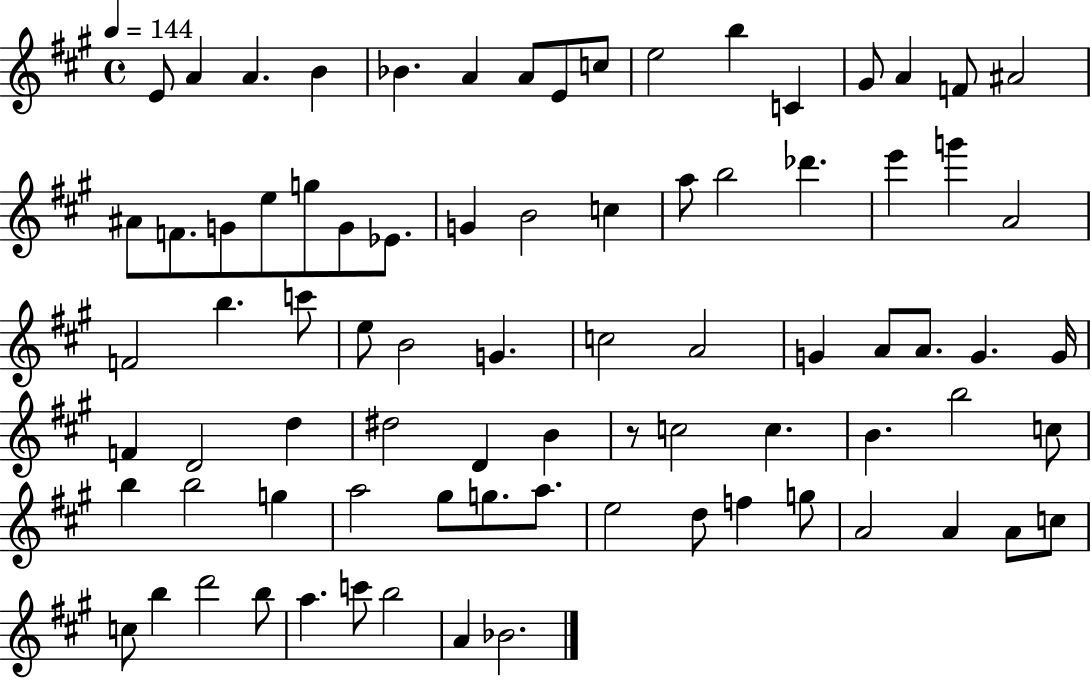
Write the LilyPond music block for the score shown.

{
  \clef treble
  \time 4/4
  \defaultTimeSignature
  \key a \major
  \tempo 4 = 144
  e'8 a'4 a'4. b'4 | bes'4. a'4 a'8 e'8 c''8 | e''2 b''4 c'4 | gis'8 a'4 f'8 ais'2 | \break ais'8 f'8. g'8 e''8 g''8 g'8 ees'8. | g'4 b'2 c''4 | a''8 b''2 des'''4. | e'''4 g'''4 a'2 | \break f'2 b''4. c'''8 | e''8 b'2 g'4. | c''2 a'2 | g'4 a'8 a'8. g'4. g'16 | \break f'4 d'2 d''4 | dis''2 d'4 b'4 | r8 c''2 c''4. | b'4. b''2 c''8 | \break b''4 b''2 g''4 | a''2 gis''8 g''8. a''8. | e''2 d''8 f''4 g''8 | a'2 a'4 a'8 c''8 | \break c''8 b''4 d'''2 b''8 | a''4. c'''8 b''2 | a'4 bes'2. | \bar "|."
}